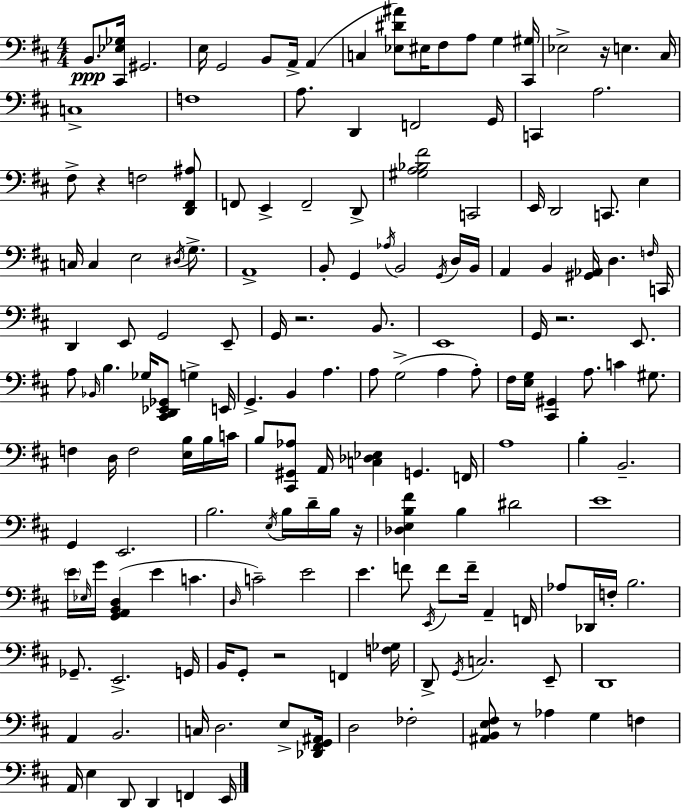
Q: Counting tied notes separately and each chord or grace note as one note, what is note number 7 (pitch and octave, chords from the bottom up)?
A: A2